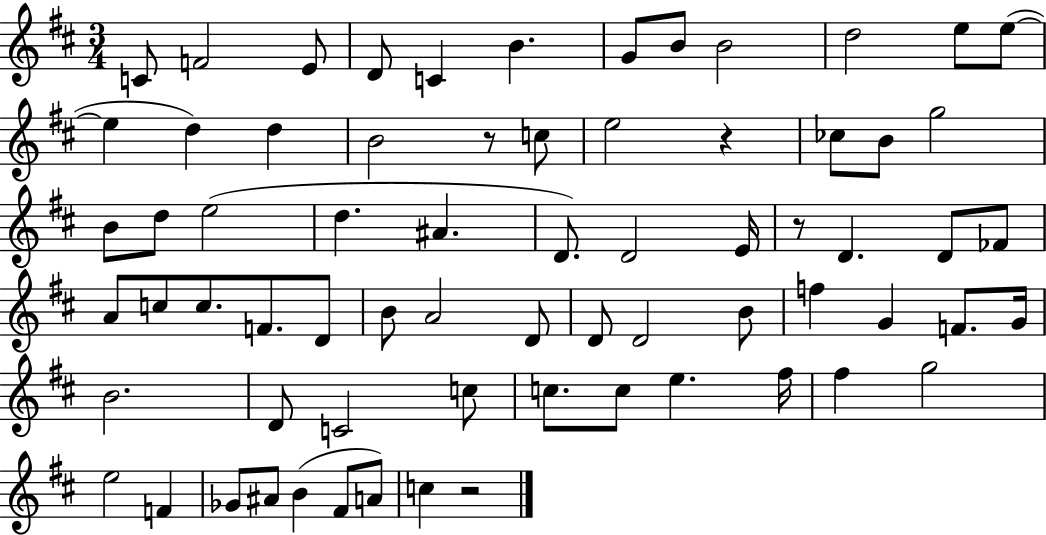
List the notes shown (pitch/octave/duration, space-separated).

C4/e F4/h E4/e D4/e C4/q B4/q. G4/e B4/e B4/h D5/h E5/e E5/e E5/q D5/q D5/q B4/h R/e C5/e E5/h R/q Cb5/e B4/e G5/h B4/e D5/e E5/h D5/q. A#4/q. D4/e. D4/h E4/s R/e D4/q. D4/e Fb4/e A4/e C5/e C5/e. F4/e. D4/e B4/e A4/h D4/e D4/e D4/h B4/e F5/q G4/q F4/e. G4/s B4/h. D4/e C4/h C5/e C5/e. C5/e E5/q. F#5/s F#5/q G5/h E5/h F4/q Gb4/e A#4/e B4/q F#4/e A4/e C5/q R/h